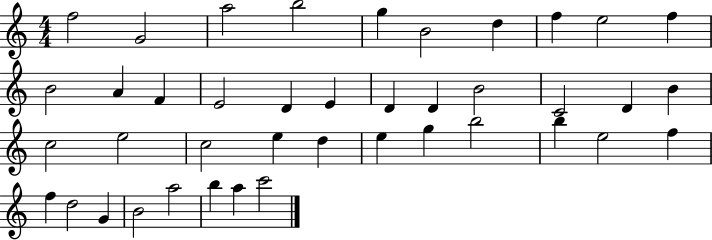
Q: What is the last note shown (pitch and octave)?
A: C6